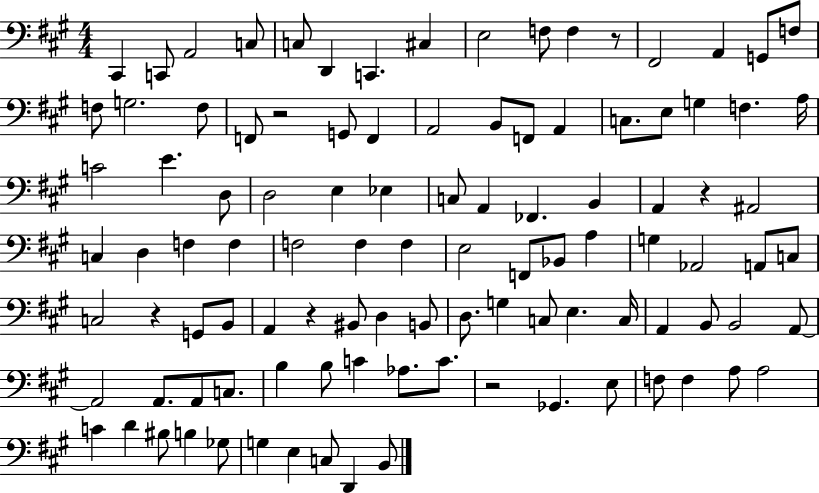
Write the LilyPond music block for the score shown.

{
  \clef bass
  \numericTimeSignature
  \time 4/4
  \key a \major
  cis,4 c,8 a,2 c8 | c8 d,4 c,4. cis4 | e2 f8 f4 r8 | fis,2 a,4 g,8 f8 | \break f8 g2. f8 | f,8 r2 g,8 f,4 | a,2 b,8 f,8 a,4 | c8. e8 g4 f4. a16 | \break c'2 e'4. d8 | d2 e4 ees4 | c8 a,4 fes,4. b,4 | a,4 r4 ais,2 | \break c4 d4 f4 f4 | f2 f4 f4 | e2 f,8 bes,8 a4 | g4 aes,2 a,8 c8 | \break c2 r4 g,8 b,8 | a,4 r4 bis,8 d4 b,8 | d8. g4 c8 e4. c16 | a,4 b,8 b,2 a,8~ | \break a,2 a,8. a,8 c8. | b4 b8 c'4 aes8. c'8. | r2 ges,4. e8 | f8 f4 a8 a2 | \break c'4 d'4 bis8 b4 ges8 | g4 e4 c8 d,4 b,8 | \bar "|."
}